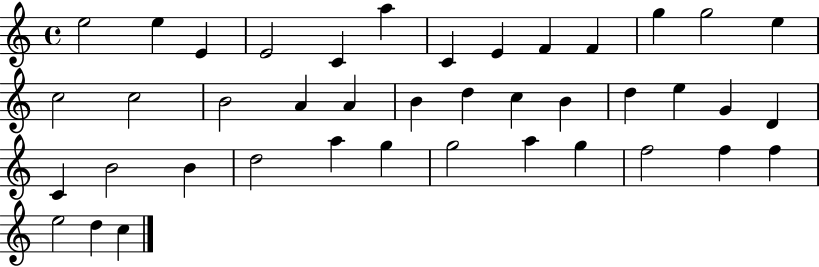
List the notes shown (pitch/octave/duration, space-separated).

E5/h E5/q E4/q E4/h C4/q A5/q C4/q E4/q F4/q F4/q G5/q G5/h E5/q C5/h C5/h B4/h A4/q A4/q B4/q D5/q C5/q B4/q D5/q E5/q G4/q D4/q C4/q B4/h B4/q D5/h A5/q G5/q G5/h A5/q G5/q F5/h F5/q F5/q E5/h D5/q C5/q